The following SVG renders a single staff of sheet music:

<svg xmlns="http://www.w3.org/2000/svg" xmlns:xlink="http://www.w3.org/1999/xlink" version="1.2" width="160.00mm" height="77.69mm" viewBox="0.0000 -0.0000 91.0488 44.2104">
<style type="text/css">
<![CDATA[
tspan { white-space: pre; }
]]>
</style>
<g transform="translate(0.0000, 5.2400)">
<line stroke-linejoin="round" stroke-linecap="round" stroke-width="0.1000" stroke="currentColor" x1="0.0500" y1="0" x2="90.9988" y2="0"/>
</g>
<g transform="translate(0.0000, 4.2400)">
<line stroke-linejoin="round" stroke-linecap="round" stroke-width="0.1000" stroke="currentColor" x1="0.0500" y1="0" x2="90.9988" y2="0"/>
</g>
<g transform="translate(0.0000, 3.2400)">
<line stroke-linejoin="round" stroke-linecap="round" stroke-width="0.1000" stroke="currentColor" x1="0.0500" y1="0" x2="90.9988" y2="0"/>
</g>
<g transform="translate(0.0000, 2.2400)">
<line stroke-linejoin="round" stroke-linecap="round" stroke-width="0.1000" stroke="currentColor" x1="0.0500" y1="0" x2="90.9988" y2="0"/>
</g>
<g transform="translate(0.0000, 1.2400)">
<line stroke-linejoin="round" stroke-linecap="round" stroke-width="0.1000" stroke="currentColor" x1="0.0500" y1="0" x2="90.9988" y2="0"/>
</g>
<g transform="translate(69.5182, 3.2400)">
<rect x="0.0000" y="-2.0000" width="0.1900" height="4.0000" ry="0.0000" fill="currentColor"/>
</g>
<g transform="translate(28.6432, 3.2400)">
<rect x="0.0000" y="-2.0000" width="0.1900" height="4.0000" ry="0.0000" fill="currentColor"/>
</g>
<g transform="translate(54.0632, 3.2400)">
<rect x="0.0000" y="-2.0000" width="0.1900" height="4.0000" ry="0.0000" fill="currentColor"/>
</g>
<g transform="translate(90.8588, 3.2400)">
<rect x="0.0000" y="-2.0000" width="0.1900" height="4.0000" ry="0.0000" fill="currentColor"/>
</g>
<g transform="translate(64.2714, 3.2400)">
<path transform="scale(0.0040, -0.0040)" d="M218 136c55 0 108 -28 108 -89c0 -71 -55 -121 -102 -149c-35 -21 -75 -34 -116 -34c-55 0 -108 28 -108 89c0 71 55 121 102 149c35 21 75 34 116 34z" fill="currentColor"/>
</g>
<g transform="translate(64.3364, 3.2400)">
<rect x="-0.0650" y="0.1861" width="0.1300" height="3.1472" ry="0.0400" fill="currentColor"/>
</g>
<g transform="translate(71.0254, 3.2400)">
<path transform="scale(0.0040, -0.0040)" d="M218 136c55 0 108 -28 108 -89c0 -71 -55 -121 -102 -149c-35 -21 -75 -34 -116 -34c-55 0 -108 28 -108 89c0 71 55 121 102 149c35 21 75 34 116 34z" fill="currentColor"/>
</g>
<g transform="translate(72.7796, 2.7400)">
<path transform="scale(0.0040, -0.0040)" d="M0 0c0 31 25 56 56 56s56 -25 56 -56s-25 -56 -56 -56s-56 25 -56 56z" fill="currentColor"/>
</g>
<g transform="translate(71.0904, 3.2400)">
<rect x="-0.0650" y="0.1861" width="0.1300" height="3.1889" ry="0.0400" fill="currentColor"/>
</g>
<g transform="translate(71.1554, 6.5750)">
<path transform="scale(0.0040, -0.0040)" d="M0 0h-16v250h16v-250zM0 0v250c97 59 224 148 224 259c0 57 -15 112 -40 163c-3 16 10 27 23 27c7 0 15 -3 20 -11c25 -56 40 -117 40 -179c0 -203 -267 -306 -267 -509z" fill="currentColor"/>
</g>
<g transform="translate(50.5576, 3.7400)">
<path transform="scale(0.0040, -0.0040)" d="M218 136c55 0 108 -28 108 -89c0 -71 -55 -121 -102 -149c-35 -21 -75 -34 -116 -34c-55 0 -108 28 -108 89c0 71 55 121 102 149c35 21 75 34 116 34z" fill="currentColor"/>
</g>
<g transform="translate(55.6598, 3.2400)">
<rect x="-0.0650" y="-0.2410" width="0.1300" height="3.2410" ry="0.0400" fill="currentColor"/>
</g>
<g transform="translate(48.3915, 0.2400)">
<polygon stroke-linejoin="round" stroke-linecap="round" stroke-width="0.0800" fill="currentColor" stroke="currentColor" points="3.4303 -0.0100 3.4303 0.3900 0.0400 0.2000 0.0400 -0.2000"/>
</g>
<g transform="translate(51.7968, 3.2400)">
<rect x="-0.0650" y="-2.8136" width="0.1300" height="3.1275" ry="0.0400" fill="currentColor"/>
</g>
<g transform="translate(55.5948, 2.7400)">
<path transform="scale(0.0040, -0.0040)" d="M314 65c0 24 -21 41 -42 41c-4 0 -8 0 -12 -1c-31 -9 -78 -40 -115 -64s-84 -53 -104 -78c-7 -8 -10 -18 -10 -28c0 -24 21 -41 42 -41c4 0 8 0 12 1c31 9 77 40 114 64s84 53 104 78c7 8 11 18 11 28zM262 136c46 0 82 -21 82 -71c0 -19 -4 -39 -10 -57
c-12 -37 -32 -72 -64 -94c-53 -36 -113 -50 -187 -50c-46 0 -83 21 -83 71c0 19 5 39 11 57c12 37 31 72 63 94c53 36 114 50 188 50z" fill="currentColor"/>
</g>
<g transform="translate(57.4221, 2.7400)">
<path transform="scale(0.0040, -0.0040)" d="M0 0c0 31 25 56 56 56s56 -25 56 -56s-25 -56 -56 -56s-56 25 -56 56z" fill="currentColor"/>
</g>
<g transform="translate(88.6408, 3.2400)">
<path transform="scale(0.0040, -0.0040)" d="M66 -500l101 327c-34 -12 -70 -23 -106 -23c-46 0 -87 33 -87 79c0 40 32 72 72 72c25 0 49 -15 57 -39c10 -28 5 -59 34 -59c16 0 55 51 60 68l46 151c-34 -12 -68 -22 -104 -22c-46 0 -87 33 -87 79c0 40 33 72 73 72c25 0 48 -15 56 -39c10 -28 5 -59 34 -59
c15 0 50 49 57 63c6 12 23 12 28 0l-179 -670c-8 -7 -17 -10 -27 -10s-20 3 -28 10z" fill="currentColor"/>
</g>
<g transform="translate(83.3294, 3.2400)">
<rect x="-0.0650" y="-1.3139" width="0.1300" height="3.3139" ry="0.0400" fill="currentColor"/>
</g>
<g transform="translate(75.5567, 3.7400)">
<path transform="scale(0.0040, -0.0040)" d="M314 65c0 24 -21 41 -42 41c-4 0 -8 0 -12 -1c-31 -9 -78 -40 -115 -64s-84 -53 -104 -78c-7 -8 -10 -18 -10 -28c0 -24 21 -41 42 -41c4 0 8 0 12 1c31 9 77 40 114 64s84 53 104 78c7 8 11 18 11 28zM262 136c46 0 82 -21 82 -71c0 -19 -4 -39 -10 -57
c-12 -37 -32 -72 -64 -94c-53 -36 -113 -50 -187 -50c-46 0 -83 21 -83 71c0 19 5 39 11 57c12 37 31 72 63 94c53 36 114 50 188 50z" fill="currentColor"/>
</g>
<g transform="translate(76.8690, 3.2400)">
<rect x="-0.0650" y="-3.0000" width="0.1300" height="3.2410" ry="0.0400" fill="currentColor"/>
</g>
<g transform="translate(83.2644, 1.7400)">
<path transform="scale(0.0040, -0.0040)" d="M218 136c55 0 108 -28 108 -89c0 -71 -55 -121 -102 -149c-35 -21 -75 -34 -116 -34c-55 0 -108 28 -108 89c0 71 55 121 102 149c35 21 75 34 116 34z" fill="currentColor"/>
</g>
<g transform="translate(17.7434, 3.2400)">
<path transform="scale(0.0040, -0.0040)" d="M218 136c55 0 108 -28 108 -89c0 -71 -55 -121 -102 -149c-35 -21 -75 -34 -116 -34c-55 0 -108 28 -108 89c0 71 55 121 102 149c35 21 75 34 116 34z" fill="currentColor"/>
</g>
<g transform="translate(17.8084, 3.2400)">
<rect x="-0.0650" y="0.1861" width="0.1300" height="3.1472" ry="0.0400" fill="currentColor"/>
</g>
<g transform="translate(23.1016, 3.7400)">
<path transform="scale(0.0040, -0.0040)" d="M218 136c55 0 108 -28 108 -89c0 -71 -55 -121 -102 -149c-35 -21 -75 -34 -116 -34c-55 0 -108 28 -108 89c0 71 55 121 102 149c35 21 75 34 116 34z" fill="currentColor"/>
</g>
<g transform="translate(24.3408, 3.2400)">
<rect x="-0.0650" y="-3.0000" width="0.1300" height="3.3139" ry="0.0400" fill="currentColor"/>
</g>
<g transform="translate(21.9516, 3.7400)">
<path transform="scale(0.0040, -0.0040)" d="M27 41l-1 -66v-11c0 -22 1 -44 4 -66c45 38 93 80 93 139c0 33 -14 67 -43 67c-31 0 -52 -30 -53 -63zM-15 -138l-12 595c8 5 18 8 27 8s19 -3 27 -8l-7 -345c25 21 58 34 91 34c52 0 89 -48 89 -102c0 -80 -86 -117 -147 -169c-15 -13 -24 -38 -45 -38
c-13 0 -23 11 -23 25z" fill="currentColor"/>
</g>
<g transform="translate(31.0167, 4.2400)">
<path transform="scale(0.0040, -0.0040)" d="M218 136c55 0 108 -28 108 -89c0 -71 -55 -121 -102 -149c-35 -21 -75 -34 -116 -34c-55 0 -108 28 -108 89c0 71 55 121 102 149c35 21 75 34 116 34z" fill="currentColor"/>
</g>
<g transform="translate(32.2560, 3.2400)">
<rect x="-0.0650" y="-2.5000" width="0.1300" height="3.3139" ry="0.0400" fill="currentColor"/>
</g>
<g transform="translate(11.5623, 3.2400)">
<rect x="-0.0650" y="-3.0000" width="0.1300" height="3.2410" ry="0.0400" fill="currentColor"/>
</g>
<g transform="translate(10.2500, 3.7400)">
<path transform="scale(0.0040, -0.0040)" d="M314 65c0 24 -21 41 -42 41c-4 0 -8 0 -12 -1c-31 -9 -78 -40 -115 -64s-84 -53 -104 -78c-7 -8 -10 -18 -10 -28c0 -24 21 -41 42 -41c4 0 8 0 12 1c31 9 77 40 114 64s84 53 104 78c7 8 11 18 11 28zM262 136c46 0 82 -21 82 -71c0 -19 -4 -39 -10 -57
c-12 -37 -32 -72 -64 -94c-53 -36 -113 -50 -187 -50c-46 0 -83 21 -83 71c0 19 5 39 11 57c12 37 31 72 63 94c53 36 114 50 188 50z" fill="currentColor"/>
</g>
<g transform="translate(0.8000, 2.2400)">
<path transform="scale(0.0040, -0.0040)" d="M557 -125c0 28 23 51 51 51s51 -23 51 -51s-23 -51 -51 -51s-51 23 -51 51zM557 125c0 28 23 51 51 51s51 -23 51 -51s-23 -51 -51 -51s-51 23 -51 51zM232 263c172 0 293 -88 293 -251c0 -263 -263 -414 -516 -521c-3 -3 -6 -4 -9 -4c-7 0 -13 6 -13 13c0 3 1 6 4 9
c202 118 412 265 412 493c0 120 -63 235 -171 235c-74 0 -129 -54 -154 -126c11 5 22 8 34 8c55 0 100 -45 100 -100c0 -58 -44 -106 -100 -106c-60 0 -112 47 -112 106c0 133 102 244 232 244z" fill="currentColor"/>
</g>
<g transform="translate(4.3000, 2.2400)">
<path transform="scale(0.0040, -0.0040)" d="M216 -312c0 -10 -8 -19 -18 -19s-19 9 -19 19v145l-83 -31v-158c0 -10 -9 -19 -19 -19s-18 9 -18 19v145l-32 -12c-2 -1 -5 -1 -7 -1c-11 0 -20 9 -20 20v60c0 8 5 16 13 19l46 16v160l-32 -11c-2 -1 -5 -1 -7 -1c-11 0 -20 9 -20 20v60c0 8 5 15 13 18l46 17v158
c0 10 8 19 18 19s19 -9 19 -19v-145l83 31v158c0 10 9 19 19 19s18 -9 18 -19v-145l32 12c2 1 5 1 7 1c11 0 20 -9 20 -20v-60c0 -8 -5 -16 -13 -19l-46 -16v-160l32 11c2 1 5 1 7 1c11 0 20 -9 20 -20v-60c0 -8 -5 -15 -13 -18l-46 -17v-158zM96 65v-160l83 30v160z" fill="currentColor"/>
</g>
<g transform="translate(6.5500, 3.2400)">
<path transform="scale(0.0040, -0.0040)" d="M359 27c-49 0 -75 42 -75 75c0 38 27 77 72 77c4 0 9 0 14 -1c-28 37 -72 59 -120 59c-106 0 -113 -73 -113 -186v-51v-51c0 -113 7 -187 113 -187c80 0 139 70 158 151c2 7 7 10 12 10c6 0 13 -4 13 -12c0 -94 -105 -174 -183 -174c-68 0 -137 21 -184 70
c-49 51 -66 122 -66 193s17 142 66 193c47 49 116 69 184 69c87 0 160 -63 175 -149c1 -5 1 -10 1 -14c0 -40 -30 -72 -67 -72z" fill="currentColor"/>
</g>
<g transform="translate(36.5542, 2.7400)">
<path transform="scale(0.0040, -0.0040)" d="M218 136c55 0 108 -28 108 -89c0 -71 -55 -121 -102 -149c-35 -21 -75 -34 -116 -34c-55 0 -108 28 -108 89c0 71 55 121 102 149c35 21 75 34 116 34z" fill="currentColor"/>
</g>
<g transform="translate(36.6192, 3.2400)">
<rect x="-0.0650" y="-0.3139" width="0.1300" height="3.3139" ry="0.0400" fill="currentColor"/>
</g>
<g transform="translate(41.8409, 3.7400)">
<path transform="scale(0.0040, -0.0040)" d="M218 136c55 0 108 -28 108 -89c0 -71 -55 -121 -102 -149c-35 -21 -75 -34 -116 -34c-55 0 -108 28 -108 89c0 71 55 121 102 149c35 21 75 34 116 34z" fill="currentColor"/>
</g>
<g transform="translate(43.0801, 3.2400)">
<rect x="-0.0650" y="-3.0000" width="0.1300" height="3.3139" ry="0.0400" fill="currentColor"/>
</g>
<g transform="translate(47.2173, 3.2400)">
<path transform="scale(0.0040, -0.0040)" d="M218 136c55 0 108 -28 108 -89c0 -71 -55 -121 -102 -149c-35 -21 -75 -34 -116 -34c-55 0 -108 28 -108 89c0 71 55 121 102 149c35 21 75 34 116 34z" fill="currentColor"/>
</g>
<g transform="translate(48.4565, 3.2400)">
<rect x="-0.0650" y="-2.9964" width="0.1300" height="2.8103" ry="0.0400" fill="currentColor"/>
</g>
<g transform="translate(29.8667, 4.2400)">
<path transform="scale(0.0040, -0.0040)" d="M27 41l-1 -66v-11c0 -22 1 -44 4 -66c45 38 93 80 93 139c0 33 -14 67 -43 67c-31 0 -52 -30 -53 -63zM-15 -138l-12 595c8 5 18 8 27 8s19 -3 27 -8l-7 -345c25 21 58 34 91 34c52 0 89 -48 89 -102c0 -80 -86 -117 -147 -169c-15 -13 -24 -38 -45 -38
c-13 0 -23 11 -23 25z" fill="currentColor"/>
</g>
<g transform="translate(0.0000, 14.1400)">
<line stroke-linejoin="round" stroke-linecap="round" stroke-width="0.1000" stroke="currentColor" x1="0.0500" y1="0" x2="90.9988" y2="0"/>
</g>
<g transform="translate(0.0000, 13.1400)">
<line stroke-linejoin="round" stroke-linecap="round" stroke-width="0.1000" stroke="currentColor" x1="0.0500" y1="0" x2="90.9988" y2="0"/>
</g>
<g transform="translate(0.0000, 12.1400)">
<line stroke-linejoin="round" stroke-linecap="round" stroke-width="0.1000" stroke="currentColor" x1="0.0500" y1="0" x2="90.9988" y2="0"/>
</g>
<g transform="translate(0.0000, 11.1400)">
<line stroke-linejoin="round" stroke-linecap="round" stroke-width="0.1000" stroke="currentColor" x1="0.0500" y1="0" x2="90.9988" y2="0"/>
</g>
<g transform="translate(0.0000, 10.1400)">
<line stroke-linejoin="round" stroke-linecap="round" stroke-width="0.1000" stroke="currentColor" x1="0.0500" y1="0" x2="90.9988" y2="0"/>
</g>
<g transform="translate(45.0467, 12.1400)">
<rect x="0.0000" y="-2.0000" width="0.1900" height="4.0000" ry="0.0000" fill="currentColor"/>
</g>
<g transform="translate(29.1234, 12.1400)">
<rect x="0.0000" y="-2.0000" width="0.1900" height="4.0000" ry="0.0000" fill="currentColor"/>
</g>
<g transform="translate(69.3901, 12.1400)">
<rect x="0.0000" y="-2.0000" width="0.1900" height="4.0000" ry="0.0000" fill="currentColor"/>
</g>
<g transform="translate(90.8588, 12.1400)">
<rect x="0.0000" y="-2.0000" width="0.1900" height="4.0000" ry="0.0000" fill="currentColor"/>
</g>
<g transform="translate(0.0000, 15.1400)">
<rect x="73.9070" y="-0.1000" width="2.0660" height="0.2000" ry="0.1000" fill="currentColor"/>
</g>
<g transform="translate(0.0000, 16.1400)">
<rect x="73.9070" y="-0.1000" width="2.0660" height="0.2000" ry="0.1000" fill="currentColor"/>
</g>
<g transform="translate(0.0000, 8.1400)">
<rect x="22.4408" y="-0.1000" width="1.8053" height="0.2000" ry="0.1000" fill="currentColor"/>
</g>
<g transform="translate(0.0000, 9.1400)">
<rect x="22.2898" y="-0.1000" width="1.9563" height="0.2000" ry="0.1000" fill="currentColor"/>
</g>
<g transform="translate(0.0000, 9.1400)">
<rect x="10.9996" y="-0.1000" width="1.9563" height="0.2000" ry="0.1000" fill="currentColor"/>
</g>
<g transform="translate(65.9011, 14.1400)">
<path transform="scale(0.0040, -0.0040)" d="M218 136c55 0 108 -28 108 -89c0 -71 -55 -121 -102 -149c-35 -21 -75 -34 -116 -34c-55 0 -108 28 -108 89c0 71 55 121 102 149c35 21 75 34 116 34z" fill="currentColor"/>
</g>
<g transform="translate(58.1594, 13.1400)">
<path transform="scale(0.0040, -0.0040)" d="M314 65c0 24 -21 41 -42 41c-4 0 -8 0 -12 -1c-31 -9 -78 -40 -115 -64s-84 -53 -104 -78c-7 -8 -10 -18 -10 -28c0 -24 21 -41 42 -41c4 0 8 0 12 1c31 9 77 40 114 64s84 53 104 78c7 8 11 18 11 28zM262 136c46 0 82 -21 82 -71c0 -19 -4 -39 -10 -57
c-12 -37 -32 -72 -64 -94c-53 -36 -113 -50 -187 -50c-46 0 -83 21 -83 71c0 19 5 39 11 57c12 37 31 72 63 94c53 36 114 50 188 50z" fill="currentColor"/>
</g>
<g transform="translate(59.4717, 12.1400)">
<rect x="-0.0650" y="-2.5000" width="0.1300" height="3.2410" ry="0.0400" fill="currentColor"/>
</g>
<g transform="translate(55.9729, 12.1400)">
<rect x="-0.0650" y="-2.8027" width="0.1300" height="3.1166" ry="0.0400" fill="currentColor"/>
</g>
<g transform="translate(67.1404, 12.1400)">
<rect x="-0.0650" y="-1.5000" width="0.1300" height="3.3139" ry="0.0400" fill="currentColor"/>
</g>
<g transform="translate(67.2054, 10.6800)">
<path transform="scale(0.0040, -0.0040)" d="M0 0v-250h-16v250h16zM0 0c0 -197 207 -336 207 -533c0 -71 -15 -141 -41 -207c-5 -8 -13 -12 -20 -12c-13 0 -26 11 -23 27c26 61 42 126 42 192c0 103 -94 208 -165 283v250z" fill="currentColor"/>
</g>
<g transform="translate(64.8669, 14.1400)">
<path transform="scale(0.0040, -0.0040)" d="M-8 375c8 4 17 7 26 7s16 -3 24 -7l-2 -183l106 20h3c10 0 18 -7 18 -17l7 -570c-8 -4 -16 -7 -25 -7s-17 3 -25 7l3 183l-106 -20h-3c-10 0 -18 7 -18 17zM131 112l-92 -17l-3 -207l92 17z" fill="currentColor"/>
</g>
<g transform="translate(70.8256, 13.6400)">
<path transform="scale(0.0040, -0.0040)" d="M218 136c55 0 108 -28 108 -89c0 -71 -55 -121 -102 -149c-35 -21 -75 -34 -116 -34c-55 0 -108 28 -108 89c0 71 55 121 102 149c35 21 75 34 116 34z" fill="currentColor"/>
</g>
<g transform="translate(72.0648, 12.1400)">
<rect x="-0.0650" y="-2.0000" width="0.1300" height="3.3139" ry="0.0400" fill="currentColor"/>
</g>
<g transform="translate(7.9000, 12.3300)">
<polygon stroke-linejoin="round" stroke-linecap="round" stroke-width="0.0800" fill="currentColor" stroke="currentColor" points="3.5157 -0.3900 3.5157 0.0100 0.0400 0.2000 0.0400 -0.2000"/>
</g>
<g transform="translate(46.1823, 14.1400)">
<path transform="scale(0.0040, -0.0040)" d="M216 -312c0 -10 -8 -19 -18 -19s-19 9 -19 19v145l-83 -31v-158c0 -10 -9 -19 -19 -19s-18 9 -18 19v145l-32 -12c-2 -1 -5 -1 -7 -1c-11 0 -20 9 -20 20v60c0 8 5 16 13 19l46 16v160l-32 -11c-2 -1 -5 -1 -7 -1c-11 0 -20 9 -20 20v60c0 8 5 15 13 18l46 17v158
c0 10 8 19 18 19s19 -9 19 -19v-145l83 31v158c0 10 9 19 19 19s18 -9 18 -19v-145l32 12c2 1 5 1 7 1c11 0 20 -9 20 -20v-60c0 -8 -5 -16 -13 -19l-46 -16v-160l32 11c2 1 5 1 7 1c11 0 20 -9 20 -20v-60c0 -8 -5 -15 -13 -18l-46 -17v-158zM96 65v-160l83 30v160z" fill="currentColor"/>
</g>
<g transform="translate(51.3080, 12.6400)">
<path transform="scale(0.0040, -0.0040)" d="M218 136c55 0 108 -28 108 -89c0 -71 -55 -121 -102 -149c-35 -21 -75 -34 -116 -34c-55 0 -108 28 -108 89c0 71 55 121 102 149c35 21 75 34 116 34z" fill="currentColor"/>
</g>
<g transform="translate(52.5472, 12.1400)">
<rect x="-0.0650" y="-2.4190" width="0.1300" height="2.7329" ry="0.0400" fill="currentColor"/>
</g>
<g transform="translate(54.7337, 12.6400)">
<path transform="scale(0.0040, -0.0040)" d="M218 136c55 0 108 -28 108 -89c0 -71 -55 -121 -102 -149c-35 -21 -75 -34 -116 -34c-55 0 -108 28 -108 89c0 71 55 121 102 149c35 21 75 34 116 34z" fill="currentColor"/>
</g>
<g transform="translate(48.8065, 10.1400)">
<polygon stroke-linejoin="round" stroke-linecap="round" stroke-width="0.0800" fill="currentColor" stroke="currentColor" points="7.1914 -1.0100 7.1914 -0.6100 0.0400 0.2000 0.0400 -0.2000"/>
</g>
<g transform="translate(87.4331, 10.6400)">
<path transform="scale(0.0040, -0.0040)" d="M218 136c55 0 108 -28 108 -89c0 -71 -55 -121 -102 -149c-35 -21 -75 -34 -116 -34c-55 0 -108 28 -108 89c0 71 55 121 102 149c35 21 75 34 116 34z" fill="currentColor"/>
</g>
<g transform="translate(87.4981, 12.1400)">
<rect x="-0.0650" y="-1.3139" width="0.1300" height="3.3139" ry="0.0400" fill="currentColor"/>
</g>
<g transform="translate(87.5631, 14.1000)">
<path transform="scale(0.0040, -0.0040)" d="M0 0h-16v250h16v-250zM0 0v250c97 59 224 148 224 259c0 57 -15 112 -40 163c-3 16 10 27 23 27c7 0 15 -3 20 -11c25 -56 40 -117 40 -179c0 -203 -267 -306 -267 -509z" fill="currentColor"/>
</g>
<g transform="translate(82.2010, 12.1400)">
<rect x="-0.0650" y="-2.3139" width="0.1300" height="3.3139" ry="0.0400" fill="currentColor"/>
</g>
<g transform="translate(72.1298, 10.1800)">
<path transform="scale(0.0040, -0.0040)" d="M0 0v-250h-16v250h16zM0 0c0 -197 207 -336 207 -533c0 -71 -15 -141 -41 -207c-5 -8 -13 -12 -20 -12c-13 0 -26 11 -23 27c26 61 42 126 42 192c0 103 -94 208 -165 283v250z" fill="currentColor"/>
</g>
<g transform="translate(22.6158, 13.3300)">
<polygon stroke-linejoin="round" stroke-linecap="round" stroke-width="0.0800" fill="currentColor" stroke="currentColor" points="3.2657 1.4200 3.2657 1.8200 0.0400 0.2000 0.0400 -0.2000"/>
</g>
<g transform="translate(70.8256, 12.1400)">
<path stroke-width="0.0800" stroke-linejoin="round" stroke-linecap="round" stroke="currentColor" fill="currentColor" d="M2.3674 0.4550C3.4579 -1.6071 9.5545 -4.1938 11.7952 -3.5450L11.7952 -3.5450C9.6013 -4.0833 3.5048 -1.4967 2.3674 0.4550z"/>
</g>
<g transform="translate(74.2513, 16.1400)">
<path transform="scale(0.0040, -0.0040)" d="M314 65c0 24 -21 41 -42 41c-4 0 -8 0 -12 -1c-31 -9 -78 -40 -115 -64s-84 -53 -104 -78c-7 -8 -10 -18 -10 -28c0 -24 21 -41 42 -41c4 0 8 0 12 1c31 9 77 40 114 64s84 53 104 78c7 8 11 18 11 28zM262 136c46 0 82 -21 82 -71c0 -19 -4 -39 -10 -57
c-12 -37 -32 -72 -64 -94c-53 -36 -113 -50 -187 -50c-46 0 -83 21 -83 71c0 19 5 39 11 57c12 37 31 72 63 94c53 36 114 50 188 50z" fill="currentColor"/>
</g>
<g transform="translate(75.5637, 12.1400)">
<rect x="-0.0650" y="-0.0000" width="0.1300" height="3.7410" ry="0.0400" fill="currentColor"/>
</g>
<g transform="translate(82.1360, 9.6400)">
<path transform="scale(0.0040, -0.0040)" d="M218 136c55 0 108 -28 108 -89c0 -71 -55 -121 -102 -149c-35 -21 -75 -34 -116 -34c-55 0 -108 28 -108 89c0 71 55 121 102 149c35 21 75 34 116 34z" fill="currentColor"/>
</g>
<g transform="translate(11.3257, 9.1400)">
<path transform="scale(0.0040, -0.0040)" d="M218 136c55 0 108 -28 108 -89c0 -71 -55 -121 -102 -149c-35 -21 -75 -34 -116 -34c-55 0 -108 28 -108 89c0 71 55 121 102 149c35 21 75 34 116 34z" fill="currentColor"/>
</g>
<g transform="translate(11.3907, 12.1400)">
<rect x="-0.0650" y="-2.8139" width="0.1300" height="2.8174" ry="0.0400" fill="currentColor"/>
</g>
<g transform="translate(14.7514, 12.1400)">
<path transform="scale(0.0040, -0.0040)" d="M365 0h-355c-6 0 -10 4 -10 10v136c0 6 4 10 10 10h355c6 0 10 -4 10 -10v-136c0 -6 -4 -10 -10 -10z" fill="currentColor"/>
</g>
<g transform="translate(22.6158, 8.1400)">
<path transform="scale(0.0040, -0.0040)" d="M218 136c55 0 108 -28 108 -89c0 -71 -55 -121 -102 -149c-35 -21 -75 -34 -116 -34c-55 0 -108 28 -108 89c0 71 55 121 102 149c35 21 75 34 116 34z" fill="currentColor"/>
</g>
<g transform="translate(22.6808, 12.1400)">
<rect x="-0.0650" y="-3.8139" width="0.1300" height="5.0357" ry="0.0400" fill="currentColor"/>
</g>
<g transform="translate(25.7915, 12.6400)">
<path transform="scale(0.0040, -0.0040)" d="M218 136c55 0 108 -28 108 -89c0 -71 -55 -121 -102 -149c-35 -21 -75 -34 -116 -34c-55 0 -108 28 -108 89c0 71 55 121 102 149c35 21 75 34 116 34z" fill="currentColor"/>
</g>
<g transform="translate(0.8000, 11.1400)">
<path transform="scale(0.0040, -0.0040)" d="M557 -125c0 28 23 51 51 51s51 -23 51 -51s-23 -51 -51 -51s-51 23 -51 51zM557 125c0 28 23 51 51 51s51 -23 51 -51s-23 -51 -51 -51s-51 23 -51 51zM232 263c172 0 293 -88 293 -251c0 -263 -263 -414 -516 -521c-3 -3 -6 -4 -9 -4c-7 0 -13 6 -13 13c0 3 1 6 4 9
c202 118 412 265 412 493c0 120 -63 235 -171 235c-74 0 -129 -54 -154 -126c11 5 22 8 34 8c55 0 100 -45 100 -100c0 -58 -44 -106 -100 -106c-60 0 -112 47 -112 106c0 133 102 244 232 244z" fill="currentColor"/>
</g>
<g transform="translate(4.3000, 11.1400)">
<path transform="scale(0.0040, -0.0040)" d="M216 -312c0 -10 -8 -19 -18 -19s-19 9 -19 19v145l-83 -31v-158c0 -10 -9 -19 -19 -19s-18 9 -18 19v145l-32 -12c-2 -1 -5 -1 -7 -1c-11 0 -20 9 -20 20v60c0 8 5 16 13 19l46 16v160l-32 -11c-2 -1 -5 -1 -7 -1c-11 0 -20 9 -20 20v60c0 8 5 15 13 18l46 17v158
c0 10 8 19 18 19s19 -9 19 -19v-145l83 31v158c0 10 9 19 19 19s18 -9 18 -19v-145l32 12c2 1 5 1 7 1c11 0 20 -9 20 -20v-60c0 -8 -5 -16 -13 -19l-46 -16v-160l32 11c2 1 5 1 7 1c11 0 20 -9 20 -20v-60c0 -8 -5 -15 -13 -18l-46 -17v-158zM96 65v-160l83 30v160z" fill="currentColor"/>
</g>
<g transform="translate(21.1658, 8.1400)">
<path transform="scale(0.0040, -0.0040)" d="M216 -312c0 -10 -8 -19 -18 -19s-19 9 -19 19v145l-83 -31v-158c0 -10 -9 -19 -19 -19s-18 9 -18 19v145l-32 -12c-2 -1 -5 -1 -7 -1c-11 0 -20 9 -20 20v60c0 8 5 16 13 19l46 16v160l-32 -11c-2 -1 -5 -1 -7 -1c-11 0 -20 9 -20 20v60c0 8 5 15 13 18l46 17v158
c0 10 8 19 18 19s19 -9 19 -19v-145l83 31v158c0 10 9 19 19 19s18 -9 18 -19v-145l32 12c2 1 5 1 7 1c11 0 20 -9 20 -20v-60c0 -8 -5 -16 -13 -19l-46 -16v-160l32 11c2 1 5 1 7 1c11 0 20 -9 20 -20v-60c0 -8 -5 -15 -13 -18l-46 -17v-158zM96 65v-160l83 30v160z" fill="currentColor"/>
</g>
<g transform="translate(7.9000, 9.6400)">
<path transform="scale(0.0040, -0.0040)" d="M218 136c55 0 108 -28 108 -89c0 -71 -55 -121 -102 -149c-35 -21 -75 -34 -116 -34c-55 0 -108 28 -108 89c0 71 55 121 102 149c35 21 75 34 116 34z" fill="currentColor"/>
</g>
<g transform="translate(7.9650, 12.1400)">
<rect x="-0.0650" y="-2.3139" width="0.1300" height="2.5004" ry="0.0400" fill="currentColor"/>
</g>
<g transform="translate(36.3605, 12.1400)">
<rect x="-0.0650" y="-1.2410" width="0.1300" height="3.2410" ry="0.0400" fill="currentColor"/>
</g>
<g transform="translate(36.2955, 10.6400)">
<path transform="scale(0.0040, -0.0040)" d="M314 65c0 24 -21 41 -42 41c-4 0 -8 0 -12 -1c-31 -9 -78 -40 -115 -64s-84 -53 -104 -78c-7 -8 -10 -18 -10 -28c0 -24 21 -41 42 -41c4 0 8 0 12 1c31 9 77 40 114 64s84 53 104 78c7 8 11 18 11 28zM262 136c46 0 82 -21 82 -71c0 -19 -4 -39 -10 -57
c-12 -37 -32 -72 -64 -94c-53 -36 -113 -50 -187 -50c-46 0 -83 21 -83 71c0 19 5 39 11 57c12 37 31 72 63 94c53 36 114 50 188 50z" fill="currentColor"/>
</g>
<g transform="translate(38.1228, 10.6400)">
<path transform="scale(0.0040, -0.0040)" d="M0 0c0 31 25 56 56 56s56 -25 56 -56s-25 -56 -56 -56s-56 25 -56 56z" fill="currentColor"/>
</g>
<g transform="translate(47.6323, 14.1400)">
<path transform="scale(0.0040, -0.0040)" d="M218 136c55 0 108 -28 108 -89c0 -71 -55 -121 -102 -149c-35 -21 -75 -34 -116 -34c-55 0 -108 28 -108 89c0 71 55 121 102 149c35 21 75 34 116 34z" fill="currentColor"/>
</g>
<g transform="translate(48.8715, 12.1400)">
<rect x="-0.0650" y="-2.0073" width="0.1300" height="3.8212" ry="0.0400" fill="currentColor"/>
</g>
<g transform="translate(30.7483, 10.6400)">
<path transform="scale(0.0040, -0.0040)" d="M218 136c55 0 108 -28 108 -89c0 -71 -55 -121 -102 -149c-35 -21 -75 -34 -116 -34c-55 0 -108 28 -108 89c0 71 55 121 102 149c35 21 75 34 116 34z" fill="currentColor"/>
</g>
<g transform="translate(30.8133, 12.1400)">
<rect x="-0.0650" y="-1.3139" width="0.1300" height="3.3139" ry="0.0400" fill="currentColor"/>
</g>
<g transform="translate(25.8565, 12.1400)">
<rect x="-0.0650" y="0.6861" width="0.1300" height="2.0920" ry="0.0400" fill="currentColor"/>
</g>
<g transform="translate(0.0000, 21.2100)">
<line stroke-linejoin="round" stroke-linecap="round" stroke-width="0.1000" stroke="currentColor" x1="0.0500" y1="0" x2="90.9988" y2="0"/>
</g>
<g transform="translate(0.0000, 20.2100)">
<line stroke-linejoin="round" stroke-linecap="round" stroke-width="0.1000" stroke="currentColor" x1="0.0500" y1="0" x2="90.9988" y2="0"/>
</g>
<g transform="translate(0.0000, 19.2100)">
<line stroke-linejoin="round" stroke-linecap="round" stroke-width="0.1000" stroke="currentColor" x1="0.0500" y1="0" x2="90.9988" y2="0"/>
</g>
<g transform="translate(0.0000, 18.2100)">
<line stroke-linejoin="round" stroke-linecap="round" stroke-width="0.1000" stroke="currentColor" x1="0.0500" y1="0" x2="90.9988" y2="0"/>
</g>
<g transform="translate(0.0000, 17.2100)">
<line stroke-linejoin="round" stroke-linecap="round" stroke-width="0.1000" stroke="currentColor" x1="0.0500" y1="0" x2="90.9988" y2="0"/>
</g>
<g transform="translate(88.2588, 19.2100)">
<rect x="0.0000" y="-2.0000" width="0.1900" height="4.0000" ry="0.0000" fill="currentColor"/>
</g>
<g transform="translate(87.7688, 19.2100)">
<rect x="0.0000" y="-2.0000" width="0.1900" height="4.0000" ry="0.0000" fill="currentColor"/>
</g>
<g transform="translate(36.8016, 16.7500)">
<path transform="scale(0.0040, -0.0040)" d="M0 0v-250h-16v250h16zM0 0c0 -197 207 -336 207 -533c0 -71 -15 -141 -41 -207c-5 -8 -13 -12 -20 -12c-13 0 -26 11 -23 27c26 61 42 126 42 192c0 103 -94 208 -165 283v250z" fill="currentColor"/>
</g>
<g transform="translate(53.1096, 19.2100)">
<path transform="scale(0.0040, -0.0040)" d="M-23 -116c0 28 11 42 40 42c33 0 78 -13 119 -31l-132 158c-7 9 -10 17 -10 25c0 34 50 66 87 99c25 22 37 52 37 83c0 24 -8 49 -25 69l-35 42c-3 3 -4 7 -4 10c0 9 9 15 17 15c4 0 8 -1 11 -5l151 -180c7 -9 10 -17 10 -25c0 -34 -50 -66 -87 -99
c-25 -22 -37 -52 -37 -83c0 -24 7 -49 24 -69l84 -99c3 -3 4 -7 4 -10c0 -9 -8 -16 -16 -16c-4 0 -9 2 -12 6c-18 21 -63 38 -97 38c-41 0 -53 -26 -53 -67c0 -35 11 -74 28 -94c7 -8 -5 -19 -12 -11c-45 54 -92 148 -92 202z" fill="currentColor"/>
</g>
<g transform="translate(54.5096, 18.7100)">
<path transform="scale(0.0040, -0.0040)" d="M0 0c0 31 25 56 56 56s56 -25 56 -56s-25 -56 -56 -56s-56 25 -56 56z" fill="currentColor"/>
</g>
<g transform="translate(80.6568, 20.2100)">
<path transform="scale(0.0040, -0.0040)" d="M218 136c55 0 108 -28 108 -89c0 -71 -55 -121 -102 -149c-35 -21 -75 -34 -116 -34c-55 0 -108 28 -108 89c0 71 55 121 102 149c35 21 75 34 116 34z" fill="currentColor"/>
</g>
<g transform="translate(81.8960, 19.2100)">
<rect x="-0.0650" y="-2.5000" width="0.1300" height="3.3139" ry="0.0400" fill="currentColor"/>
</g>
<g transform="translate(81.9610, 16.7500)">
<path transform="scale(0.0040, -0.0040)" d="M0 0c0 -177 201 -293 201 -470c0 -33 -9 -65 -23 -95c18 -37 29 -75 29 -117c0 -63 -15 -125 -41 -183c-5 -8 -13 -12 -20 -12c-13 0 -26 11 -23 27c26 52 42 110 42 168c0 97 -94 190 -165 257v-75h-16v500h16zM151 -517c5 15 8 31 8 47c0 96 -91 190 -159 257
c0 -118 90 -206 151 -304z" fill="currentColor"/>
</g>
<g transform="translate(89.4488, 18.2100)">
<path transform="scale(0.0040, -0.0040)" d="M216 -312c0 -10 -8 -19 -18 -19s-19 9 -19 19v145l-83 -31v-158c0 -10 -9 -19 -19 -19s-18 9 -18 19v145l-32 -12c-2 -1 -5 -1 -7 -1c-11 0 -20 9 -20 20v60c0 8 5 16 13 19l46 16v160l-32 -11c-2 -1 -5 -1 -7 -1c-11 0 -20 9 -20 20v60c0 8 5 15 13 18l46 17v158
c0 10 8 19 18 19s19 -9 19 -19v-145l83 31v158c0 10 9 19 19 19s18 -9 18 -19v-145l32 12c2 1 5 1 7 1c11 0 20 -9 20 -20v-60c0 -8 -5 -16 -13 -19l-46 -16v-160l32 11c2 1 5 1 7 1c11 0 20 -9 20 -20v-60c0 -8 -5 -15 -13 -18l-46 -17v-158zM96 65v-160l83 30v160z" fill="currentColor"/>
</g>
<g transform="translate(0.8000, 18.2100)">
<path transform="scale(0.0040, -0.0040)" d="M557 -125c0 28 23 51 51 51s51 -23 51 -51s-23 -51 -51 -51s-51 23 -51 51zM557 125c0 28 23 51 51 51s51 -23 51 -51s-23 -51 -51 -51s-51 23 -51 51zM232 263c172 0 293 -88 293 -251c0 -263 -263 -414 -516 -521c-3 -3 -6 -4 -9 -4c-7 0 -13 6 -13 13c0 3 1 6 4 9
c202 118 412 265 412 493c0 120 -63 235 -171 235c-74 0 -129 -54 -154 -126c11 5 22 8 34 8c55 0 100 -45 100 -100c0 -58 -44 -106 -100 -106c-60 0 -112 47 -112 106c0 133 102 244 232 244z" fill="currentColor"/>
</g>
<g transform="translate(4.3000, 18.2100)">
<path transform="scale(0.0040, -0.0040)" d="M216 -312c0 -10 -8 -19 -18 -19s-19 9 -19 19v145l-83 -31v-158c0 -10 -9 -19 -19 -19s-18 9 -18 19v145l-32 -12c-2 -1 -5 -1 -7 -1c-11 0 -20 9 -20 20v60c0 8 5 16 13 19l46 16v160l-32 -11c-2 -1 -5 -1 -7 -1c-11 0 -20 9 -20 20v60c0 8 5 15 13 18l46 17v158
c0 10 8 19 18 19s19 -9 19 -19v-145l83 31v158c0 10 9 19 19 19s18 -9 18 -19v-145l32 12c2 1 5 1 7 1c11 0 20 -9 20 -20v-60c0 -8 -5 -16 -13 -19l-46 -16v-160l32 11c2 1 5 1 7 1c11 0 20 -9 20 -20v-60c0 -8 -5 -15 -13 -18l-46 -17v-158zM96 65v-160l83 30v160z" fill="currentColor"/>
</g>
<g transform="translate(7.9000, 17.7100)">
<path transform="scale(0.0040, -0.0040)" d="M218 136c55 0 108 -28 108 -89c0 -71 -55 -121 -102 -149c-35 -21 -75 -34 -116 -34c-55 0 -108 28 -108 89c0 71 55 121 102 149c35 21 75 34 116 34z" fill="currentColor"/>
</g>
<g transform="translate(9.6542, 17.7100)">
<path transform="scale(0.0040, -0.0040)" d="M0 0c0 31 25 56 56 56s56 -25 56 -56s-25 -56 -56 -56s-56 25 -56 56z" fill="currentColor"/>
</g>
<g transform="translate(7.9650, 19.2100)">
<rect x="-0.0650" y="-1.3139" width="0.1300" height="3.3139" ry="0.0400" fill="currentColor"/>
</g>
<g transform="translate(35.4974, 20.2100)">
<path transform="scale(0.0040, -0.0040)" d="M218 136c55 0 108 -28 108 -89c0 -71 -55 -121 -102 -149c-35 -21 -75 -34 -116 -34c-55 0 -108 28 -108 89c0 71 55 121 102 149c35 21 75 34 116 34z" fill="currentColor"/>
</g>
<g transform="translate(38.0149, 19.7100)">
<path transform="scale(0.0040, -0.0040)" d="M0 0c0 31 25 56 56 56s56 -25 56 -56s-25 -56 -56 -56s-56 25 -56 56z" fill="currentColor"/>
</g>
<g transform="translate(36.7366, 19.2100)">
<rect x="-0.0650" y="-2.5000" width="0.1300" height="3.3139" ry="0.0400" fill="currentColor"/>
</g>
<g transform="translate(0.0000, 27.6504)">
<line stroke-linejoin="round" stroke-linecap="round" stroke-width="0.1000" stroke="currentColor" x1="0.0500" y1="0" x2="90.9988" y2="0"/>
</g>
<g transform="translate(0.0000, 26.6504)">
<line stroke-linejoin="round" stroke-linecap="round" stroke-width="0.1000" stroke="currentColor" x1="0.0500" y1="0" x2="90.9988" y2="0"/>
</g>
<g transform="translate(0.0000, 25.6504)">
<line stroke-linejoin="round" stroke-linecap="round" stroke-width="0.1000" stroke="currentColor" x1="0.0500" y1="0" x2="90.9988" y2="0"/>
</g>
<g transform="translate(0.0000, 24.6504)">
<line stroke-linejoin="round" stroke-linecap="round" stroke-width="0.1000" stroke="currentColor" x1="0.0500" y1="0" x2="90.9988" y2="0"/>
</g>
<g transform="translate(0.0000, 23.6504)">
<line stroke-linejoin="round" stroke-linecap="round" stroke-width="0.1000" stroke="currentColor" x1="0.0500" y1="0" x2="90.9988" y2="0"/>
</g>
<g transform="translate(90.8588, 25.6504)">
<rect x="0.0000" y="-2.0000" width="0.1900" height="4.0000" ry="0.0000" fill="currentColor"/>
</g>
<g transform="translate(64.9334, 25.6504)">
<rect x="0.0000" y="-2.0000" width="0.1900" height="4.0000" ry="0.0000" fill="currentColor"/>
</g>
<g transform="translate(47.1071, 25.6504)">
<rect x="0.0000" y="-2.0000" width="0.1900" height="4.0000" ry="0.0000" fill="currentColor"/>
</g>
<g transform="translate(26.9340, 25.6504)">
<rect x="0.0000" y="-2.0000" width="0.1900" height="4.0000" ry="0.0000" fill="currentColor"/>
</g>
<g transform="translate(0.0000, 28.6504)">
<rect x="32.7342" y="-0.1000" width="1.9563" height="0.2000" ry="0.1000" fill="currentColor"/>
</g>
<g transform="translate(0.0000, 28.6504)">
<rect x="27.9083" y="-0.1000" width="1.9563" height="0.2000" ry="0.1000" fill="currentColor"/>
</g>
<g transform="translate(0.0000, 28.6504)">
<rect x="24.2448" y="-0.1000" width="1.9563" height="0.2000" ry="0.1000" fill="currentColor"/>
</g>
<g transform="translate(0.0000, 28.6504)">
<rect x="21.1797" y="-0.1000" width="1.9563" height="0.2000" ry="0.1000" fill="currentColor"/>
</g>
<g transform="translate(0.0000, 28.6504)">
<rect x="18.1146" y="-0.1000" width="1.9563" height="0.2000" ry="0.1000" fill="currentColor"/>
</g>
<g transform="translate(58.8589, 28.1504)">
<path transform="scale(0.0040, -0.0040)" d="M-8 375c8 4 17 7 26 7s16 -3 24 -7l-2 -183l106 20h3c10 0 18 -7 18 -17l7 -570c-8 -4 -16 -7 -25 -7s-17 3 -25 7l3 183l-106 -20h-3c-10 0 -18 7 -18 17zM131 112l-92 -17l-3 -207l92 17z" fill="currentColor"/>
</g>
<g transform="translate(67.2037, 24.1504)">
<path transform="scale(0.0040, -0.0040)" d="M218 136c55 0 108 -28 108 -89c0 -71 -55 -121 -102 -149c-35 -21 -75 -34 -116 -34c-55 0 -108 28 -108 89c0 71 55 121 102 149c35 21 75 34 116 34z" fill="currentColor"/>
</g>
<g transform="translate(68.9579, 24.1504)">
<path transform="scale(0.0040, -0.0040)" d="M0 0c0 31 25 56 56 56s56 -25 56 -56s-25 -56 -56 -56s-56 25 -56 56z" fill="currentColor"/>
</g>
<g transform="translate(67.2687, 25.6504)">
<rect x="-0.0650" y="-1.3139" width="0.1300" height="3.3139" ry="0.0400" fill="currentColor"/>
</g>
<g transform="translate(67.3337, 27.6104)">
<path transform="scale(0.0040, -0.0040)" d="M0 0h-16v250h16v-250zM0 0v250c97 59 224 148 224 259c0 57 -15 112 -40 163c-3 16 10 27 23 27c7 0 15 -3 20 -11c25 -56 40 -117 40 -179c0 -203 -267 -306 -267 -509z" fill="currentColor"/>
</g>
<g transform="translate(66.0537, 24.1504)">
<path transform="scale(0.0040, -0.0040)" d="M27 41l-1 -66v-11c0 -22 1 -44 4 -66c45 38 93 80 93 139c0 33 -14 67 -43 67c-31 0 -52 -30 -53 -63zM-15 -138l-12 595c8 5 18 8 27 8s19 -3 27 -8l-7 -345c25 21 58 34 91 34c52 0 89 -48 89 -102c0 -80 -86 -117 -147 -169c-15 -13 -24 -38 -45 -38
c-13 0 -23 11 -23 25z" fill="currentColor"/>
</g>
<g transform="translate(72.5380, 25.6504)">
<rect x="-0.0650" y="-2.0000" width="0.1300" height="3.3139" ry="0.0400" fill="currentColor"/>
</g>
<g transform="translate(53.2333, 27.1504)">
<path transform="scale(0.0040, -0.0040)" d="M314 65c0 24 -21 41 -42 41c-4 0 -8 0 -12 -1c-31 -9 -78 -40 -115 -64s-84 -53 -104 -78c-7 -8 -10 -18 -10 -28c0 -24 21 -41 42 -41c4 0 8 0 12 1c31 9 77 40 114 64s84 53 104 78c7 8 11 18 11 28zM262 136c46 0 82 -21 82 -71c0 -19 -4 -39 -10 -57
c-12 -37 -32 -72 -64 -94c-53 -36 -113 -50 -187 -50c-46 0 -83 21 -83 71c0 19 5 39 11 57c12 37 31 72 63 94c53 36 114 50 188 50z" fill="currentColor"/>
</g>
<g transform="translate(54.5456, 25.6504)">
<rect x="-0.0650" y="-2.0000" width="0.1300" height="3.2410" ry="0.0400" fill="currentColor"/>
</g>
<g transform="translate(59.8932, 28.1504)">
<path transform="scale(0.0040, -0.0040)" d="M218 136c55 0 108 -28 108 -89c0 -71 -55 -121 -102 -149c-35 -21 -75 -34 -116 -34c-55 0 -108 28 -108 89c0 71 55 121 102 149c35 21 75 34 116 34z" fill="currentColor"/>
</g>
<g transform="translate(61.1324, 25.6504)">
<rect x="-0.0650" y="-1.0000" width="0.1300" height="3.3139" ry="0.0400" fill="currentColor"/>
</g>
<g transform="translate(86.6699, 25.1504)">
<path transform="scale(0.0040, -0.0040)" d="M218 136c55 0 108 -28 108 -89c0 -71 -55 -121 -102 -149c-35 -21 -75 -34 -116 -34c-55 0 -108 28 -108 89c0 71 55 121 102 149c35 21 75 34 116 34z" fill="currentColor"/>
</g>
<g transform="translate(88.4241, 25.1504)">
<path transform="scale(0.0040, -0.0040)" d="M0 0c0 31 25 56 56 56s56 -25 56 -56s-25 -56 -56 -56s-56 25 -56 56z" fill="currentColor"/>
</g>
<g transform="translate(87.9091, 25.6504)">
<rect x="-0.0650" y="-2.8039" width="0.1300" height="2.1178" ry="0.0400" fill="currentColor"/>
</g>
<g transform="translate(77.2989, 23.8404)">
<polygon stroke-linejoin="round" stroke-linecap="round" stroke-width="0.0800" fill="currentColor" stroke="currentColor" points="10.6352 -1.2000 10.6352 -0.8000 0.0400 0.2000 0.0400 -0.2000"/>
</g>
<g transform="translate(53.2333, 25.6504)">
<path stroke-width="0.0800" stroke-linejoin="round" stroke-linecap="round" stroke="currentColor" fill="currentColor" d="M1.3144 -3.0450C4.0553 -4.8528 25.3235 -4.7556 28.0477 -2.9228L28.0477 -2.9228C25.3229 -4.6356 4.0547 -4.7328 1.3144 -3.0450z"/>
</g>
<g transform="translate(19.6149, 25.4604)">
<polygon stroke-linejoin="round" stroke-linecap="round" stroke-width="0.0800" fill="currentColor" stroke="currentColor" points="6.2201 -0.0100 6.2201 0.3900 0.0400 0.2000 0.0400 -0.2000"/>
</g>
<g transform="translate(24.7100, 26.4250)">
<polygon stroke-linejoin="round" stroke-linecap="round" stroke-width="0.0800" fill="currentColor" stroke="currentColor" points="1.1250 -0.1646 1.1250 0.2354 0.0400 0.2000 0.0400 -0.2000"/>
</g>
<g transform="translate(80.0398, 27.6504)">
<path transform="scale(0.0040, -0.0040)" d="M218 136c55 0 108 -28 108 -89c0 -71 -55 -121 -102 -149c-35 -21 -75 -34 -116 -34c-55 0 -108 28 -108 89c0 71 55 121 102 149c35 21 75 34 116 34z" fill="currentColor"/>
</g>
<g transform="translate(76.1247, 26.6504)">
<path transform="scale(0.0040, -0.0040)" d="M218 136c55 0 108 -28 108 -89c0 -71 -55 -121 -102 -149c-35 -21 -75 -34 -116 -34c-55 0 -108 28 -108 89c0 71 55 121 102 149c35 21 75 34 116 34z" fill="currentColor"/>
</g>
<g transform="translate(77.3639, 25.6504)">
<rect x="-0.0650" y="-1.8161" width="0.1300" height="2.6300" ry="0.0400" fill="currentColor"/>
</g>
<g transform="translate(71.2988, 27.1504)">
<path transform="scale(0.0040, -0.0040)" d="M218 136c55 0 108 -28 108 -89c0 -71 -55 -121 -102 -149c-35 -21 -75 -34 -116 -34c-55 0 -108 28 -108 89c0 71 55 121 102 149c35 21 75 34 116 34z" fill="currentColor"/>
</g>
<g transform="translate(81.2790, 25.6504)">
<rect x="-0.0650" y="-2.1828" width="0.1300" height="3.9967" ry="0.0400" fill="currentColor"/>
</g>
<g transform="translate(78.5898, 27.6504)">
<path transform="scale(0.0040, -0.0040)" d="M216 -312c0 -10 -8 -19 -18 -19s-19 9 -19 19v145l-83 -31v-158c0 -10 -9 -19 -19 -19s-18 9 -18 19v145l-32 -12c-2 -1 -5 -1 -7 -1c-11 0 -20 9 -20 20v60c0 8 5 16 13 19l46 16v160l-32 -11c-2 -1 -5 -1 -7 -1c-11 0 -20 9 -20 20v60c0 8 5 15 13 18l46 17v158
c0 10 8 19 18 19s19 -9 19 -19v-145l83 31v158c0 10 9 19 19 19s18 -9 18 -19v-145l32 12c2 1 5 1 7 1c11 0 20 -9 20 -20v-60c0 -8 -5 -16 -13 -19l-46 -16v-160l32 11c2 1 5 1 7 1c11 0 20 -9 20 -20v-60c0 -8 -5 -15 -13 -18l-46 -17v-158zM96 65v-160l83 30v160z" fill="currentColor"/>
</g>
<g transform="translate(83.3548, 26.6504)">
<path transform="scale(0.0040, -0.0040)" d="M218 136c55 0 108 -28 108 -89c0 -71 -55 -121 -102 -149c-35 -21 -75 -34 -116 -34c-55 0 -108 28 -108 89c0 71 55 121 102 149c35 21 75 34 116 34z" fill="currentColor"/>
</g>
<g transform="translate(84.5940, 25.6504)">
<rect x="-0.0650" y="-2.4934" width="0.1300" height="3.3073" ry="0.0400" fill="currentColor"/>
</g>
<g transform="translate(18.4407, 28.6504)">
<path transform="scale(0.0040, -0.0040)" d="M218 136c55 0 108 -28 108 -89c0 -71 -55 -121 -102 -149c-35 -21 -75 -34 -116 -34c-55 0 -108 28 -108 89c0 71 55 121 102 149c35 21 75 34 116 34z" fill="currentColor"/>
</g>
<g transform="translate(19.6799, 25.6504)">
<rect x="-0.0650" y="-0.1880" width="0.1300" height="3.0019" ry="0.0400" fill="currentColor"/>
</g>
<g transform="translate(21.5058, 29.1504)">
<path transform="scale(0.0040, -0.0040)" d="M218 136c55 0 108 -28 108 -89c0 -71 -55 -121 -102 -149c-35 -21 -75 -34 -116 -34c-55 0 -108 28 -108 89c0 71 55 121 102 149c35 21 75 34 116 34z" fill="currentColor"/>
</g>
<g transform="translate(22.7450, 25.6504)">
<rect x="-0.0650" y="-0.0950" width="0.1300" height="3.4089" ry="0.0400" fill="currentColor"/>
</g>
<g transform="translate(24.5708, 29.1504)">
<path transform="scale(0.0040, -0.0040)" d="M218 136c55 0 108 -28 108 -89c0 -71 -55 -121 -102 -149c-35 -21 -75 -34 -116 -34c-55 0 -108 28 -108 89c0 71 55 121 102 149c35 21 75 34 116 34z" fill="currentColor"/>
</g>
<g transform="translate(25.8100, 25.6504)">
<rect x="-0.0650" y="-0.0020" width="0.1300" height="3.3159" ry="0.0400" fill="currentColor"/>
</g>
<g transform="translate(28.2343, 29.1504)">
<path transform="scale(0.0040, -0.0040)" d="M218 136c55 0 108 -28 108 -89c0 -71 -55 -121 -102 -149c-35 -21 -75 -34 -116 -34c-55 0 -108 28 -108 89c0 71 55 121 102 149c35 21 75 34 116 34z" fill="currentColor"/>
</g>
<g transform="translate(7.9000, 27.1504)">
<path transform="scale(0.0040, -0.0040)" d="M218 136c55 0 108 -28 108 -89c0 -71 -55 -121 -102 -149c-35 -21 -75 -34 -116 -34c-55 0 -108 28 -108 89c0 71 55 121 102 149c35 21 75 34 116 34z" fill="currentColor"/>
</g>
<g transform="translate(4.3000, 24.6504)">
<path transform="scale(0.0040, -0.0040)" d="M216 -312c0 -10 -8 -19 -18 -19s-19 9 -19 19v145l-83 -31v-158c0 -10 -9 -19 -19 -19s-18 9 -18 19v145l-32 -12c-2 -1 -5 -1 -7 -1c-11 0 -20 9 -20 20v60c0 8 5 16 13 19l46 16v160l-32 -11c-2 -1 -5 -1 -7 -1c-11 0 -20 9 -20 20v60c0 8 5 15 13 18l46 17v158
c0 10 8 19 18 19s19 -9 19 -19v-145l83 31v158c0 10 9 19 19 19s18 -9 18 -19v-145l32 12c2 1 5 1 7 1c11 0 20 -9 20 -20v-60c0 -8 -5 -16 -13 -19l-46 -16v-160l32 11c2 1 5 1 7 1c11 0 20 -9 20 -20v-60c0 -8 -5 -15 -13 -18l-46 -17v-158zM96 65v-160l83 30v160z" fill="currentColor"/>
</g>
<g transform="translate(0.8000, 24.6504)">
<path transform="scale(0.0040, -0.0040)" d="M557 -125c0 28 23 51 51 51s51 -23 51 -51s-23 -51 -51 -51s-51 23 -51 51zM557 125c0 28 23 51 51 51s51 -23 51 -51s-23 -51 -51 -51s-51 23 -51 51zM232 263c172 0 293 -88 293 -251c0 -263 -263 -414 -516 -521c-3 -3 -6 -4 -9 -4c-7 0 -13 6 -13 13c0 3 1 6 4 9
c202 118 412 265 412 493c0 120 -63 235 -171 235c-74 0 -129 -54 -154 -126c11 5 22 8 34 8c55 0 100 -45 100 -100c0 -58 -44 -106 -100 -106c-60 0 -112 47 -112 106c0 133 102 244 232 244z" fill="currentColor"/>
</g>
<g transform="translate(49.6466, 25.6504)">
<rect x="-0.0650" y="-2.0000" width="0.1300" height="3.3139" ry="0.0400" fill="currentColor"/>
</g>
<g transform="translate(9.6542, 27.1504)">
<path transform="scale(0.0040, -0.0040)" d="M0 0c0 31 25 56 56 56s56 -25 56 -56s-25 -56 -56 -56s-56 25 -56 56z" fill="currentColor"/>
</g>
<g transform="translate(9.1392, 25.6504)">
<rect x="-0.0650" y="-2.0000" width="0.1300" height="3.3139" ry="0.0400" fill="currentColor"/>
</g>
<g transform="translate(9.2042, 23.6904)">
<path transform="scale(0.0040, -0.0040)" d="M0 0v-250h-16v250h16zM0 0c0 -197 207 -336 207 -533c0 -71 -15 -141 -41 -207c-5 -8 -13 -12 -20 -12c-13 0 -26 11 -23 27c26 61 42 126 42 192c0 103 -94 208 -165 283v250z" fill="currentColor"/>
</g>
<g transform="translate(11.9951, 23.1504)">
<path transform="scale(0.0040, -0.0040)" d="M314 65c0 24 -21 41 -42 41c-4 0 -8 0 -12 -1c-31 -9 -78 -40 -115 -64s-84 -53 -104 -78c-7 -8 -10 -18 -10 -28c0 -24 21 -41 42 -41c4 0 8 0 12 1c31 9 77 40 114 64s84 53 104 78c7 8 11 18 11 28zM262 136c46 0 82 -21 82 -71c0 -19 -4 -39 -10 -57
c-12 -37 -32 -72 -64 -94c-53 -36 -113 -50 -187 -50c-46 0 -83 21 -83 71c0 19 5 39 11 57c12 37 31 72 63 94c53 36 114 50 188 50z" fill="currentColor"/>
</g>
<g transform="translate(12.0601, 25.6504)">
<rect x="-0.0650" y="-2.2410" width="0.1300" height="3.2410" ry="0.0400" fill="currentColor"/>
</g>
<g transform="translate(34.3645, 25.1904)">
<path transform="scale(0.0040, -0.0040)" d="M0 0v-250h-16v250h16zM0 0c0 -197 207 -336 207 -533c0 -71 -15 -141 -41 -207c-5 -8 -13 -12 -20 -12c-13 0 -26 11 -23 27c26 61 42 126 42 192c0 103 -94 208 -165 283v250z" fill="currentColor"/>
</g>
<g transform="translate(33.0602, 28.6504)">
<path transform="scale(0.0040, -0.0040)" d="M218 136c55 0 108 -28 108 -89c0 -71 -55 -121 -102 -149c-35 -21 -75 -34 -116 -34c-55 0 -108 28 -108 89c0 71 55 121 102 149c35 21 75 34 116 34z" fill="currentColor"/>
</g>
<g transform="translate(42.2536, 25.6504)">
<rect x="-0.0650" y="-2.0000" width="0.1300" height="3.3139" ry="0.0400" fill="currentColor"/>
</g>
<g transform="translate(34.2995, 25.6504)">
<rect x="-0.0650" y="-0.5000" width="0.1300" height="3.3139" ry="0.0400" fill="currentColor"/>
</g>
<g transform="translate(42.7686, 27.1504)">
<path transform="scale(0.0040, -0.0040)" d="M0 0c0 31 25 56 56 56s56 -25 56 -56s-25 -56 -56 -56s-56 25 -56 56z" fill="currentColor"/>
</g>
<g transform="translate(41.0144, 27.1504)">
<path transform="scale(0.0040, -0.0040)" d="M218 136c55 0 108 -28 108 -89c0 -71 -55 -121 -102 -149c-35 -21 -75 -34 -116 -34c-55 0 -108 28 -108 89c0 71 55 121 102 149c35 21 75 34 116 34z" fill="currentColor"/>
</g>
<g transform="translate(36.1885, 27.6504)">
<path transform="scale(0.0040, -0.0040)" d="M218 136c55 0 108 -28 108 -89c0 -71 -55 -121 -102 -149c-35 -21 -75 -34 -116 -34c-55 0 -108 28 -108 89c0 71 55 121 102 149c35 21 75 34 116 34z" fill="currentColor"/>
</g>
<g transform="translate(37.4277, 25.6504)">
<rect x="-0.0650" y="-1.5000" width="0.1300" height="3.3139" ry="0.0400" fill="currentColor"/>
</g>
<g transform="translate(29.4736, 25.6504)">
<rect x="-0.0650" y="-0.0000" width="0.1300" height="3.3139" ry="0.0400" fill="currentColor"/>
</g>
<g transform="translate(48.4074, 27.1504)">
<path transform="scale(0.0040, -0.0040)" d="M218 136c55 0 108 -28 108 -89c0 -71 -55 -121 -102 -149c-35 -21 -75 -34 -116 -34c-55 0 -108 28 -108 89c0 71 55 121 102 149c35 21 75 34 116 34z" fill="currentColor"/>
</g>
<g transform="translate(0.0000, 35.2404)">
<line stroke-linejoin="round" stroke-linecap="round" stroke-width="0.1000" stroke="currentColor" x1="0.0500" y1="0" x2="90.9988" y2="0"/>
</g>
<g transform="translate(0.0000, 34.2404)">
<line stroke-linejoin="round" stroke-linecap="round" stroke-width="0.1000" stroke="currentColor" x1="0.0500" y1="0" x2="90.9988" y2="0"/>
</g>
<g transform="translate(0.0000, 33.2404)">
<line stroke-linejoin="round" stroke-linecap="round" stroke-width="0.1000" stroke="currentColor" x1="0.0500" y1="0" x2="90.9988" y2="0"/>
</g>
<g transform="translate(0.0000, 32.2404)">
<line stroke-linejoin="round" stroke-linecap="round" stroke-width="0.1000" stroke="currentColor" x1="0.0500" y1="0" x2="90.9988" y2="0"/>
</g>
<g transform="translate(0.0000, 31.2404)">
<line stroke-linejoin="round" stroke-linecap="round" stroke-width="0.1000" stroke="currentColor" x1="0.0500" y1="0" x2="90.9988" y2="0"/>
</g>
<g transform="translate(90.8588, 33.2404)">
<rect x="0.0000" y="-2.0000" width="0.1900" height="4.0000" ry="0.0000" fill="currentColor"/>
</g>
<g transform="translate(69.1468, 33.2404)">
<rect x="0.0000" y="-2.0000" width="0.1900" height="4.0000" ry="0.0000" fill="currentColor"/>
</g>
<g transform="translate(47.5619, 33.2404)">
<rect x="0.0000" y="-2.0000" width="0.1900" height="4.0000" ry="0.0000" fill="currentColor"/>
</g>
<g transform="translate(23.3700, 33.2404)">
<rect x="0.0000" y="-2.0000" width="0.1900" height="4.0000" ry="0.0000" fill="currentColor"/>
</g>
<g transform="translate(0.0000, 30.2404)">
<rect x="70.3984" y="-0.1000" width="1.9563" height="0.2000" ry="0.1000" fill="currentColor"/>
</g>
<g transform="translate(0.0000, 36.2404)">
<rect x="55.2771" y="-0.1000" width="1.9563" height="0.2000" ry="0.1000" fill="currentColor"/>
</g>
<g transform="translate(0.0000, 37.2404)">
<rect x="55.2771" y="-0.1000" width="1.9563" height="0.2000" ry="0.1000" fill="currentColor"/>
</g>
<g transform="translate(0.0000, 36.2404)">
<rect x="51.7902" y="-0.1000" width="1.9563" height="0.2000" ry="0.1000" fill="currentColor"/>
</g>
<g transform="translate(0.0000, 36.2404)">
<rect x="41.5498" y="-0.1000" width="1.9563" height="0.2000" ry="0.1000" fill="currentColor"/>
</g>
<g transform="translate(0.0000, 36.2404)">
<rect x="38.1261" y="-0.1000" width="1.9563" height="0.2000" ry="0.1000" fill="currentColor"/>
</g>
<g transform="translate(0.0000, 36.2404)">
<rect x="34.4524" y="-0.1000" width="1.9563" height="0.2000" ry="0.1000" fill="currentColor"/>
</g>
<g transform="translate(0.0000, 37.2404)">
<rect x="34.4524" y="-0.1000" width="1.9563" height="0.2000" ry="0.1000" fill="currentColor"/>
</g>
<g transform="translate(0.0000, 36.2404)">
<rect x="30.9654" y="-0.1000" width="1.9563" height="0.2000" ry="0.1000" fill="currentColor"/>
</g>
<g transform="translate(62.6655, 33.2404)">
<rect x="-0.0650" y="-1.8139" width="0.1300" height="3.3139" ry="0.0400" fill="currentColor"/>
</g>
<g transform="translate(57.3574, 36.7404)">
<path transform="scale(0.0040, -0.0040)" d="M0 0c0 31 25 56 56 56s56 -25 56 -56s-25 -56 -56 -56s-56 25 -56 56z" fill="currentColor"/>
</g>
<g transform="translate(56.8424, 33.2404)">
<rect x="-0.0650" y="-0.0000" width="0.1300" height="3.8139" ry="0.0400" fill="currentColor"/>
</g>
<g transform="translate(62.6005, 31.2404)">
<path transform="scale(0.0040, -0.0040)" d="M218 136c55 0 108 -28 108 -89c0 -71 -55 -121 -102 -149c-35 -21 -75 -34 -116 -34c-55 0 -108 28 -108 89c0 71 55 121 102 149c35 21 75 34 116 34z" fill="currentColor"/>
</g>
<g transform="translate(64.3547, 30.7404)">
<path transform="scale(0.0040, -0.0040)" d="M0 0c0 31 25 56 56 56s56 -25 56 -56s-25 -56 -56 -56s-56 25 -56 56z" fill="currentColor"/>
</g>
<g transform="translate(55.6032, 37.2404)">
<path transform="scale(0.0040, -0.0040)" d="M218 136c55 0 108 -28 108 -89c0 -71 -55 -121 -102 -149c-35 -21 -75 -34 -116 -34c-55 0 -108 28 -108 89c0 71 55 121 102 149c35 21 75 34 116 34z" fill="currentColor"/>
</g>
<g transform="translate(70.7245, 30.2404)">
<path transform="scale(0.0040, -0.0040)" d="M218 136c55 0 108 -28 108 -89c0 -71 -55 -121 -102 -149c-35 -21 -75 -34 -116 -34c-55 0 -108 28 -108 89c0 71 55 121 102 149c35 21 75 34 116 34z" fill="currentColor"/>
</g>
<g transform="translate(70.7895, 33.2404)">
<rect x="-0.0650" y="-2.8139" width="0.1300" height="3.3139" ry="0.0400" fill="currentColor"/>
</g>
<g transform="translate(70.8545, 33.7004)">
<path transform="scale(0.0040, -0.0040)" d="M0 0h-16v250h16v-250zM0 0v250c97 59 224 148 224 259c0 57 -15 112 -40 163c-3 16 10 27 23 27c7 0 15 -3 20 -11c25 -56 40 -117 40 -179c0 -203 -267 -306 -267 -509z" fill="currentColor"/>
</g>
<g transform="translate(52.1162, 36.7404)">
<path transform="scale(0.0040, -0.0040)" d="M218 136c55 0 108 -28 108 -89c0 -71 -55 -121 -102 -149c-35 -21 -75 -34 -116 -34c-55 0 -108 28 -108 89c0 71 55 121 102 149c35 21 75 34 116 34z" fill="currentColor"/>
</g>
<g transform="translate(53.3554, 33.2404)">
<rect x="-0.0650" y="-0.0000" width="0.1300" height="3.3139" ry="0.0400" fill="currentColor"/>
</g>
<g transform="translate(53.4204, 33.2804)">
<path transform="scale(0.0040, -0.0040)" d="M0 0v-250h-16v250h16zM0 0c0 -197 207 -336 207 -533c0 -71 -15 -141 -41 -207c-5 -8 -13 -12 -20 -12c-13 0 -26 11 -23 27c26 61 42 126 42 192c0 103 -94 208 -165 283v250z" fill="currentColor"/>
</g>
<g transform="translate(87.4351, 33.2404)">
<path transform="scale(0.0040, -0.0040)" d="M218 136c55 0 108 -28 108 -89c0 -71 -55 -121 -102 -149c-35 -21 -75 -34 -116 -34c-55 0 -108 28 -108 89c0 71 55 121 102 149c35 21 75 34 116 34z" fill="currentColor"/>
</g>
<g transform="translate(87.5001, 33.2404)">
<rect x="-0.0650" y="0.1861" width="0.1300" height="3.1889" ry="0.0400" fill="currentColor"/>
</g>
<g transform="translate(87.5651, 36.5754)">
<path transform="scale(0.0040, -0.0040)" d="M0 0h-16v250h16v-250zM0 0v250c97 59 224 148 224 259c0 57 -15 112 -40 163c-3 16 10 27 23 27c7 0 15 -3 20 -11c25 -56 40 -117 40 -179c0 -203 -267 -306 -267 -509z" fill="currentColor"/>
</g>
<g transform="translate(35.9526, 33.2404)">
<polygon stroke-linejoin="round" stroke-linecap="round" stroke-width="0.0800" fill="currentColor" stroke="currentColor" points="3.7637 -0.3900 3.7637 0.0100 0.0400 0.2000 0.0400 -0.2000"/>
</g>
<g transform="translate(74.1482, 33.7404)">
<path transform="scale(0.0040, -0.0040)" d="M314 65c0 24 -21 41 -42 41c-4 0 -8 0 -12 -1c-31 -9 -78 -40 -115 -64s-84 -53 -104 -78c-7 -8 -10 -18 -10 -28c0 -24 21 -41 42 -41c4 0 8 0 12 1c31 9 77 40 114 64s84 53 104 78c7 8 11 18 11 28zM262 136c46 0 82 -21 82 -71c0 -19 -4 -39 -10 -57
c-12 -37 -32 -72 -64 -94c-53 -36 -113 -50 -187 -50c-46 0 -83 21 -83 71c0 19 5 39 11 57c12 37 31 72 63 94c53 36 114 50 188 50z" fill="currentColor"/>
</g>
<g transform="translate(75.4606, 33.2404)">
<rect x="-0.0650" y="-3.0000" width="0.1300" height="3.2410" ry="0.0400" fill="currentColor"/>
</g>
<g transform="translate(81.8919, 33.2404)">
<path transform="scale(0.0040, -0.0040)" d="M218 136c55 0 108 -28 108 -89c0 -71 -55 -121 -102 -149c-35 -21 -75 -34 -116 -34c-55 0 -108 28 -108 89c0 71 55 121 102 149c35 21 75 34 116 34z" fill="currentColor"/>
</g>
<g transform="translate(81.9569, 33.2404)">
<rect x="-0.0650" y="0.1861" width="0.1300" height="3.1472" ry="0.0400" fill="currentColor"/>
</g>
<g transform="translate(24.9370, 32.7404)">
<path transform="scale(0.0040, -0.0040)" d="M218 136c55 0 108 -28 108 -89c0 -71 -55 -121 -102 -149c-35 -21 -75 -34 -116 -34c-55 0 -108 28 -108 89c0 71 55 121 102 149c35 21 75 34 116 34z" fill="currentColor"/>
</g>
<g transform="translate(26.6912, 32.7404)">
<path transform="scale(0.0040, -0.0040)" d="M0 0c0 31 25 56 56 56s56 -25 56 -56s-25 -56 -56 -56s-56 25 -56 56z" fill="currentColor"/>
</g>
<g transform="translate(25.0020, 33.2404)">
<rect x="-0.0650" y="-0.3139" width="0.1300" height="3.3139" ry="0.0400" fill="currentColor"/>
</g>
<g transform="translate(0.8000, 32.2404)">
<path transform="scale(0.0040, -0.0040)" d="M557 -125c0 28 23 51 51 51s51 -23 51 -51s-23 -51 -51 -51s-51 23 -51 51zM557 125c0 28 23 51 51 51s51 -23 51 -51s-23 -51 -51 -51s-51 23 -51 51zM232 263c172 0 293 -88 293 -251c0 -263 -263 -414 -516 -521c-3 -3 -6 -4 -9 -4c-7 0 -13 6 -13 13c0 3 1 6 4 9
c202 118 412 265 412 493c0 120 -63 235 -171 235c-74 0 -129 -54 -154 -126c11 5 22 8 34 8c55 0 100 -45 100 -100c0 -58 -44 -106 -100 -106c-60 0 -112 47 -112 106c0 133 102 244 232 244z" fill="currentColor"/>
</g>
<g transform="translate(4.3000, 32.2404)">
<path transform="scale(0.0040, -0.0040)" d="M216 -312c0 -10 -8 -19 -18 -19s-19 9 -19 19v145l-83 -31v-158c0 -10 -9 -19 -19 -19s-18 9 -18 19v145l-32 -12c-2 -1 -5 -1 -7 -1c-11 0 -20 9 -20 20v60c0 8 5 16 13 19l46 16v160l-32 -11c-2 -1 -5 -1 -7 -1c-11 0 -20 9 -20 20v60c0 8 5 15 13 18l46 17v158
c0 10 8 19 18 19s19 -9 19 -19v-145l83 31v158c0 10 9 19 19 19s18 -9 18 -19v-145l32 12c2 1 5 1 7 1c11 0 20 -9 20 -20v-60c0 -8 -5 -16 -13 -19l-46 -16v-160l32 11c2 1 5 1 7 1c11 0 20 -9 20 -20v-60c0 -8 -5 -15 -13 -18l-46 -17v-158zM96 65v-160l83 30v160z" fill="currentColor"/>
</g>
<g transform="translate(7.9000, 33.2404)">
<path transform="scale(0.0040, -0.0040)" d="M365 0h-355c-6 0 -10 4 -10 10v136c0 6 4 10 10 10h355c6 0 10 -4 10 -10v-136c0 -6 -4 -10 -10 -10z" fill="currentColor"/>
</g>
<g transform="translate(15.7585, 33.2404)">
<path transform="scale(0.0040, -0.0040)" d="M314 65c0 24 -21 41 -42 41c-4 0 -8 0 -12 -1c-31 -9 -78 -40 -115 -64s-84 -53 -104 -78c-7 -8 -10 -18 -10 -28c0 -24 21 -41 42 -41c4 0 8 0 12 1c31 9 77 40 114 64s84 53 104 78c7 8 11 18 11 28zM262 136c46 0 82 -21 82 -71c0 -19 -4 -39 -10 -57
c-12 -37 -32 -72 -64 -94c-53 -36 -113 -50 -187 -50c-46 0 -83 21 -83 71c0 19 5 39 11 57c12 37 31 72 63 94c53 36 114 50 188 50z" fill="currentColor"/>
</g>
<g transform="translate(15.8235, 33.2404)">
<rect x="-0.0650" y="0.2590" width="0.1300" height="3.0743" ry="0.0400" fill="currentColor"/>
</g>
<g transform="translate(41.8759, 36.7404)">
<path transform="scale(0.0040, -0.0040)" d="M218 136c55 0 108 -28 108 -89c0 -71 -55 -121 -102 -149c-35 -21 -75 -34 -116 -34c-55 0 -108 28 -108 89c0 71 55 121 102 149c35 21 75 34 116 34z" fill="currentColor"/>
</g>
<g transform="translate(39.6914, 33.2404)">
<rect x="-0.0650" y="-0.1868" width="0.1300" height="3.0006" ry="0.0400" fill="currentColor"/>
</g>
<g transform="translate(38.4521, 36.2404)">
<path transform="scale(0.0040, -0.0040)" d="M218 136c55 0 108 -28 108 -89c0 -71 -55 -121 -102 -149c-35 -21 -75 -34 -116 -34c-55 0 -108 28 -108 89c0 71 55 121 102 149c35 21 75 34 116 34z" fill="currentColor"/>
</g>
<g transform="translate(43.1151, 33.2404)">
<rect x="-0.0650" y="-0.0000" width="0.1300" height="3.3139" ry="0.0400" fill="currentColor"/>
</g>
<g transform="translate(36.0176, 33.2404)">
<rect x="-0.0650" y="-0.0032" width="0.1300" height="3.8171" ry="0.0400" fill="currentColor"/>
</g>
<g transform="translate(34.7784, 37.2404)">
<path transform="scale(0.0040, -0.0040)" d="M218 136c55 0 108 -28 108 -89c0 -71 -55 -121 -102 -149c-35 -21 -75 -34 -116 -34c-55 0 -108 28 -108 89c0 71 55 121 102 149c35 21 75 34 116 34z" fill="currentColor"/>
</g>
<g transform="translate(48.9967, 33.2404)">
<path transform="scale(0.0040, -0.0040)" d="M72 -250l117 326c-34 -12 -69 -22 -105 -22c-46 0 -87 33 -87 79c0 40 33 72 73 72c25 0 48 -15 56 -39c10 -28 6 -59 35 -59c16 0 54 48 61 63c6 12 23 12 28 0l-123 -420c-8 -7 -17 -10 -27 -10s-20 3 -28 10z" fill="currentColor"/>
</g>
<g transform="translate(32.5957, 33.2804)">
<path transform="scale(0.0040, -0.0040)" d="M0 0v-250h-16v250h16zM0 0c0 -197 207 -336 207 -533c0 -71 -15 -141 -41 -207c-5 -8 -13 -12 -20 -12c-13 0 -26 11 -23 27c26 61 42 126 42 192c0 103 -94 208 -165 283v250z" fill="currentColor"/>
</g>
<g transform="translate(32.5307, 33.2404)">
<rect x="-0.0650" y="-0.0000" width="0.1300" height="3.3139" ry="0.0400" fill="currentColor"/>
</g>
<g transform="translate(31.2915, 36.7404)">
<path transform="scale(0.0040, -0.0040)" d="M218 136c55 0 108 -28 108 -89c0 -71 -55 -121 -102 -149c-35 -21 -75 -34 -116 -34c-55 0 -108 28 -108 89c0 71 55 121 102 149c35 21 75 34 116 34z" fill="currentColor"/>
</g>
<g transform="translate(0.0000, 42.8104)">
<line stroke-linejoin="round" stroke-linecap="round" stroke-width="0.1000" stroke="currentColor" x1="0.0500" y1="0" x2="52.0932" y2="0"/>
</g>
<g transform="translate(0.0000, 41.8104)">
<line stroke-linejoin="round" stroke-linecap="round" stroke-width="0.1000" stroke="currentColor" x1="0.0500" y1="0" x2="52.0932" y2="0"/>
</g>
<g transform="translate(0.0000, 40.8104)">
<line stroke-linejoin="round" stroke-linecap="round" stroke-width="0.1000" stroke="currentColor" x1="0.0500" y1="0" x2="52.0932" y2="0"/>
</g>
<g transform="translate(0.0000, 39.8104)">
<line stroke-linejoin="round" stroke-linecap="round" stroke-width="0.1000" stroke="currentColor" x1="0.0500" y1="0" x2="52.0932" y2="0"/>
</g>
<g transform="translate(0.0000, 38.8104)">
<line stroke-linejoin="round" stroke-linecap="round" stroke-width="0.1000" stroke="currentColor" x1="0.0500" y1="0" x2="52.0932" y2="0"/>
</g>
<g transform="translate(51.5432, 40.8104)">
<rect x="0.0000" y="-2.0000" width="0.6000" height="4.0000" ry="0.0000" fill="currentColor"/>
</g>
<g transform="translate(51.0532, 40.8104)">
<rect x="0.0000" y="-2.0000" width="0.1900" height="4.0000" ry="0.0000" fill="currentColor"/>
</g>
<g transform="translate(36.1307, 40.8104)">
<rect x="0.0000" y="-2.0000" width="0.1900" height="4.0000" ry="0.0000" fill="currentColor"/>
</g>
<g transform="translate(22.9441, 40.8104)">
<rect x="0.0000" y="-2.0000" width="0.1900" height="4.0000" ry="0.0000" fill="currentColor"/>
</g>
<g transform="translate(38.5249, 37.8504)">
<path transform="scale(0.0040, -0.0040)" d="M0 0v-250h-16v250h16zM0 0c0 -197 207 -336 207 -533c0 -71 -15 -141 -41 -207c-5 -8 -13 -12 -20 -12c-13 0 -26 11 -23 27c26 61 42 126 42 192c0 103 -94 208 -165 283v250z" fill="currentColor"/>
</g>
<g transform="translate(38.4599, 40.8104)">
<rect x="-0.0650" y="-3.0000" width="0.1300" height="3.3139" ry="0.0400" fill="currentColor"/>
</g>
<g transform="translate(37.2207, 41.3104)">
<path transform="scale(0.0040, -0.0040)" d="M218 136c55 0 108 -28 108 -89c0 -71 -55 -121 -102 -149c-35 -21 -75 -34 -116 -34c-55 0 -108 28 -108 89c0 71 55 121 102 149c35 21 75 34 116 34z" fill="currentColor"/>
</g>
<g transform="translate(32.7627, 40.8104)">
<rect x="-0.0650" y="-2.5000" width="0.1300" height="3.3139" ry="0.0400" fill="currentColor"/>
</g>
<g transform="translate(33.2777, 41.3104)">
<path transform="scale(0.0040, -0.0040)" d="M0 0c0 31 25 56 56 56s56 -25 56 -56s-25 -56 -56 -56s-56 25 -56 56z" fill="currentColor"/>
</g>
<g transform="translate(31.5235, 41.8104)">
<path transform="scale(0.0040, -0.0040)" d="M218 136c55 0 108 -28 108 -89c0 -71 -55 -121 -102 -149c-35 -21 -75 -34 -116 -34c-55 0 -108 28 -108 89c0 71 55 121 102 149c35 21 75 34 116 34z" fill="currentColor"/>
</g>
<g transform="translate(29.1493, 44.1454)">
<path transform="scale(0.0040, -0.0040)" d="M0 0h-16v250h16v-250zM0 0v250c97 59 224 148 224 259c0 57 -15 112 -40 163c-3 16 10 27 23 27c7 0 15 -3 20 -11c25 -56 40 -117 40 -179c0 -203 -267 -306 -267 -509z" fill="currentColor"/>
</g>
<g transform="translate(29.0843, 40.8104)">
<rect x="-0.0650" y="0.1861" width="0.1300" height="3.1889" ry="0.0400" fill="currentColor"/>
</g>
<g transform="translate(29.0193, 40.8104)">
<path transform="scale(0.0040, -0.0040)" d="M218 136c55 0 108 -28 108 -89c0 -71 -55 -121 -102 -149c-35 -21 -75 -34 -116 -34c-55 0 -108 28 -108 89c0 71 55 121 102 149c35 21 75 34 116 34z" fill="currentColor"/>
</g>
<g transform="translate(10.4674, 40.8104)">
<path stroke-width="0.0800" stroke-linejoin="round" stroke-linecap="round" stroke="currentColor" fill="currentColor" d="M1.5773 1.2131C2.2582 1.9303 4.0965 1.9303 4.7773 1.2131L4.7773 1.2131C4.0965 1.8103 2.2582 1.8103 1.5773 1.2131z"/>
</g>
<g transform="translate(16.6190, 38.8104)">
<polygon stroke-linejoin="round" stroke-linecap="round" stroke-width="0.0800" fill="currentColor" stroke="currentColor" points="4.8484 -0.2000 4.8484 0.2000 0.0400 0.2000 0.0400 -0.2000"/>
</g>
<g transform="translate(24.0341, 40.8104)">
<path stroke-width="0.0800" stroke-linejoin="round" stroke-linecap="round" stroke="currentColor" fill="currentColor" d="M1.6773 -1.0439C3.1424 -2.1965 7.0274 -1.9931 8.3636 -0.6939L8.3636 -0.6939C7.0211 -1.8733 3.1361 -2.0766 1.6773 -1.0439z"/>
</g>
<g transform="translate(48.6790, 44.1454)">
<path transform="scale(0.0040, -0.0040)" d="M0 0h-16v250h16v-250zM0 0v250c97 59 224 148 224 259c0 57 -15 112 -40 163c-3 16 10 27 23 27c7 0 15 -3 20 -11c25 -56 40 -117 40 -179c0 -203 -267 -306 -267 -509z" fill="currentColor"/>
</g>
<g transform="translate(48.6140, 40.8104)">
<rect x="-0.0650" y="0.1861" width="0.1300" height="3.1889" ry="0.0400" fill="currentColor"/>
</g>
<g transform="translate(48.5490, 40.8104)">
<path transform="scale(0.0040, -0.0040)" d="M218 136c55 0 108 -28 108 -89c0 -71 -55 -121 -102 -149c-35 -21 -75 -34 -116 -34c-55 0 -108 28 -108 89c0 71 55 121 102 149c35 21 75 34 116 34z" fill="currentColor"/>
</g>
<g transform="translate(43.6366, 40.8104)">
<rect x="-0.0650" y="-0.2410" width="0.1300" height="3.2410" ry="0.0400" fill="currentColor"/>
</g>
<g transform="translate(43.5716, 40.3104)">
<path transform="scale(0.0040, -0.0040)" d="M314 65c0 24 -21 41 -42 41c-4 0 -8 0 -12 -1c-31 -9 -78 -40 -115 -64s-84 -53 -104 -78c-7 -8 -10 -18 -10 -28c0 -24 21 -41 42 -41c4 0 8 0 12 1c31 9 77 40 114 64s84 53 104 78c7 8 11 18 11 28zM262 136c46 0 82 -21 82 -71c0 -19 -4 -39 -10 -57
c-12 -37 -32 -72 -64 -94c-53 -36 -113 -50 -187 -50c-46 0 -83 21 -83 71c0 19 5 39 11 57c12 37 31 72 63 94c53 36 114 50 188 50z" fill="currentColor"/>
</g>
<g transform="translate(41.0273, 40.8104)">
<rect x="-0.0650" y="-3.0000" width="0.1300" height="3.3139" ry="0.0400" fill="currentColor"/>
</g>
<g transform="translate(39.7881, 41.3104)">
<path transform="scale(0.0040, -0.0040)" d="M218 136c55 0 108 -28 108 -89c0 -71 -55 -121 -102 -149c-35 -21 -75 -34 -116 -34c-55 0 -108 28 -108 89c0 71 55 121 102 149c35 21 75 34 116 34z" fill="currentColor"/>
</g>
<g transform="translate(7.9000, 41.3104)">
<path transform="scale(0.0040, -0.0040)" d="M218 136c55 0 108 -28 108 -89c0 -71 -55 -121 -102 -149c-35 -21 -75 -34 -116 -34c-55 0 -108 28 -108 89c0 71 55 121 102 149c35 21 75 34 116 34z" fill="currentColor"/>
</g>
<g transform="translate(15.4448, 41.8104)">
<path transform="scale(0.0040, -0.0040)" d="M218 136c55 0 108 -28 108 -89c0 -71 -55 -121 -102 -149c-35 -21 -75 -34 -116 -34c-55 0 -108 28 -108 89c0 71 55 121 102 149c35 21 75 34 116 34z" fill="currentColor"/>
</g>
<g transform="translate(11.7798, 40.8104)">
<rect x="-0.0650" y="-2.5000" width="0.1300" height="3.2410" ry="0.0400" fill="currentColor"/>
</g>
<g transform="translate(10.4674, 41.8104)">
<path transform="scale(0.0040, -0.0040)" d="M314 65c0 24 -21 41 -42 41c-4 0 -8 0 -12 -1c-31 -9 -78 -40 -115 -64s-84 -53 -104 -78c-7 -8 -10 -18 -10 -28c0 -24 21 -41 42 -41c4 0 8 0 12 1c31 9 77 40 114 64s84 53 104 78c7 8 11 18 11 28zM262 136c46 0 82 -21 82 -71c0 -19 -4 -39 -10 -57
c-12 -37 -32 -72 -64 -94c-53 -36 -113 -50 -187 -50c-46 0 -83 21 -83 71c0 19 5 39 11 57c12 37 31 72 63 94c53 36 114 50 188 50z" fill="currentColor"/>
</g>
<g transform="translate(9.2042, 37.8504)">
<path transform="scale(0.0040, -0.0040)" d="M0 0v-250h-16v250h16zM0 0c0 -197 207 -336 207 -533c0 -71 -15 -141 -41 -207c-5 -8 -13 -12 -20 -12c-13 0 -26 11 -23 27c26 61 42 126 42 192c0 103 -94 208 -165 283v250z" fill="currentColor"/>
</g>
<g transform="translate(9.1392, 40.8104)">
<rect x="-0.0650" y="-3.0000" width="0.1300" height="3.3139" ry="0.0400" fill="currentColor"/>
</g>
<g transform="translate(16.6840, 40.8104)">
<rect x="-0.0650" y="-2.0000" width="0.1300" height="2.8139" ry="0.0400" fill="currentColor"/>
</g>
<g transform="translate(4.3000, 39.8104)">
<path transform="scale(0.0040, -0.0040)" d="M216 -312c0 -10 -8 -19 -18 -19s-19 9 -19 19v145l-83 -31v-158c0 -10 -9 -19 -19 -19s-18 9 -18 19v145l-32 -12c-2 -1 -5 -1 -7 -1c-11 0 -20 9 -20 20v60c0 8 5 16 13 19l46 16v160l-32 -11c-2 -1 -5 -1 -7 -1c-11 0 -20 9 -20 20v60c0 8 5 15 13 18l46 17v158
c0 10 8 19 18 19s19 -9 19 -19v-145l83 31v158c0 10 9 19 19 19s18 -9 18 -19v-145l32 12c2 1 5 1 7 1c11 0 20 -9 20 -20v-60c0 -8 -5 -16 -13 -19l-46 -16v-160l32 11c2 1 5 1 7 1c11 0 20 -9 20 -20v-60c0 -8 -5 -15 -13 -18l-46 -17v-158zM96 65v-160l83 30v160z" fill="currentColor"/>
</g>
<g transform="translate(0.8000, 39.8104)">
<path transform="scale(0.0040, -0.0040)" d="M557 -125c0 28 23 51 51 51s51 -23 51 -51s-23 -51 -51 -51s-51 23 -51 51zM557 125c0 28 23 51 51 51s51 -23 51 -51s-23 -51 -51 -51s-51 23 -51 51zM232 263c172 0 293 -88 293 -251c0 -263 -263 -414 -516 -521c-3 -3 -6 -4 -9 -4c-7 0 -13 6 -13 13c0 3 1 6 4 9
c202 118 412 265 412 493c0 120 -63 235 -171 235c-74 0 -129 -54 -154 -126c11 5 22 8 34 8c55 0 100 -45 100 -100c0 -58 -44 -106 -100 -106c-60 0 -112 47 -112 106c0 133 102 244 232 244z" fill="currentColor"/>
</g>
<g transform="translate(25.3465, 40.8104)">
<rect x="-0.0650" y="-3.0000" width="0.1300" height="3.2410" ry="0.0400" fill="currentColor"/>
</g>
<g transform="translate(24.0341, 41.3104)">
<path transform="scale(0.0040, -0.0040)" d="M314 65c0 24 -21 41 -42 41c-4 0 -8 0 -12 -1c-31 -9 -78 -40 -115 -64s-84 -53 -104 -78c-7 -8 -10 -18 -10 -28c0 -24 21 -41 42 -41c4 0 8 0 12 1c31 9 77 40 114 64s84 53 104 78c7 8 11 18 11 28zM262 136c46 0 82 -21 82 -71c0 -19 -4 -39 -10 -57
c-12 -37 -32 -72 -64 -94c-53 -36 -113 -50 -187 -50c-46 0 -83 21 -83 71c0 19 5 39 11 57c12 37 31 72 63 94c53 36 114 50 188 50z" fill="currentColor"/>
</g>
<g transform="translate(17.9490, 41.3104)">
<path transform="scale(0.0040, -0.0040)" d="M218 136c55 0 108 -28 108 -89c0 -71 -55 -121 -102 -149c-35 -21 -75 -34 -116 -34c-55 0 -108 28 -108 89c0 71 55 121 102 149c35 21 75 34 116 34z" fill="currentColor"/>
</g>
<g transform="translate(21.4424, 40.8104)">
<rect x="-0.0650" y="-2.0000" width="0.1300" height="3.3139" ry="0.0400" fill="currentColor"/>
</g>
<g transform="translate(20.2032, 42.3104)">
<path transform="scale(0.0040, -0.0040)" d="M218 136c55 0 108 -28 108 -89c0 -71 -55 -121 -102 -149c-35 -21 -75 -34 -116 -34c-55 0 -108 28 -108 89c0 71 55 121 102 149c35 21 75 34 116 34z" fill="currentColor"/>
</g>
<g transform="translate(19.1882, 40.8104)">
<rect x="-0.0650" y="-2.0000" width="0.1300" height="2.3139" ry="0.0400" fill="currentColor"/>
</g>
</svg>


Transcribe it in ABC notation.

X:1
T:
M:C
L:1/8
K:G clef=bass
C,4 D,2 _C,2 | _B,,2 E,2 C,2 D, C, | E,6 D,2 | D,3/2 C,4 G,2 z/2 |
B, C z4 ^E C, | G,2 G,6 | ^G,, C, C, B,,4 =G,, | (A,, C,,4 B,2) G, |
G,3 B,,3/2 z3 B,,/2 ||
K:G clef=bass
A,,3/2 B,4 E,, D,, D,,/2 | D,,2 E,, G,,2 A,,3 | A,,2 (A,,4 =F,,2 | _G,3/2 A,,2 B,, ^G,,) B,, E,3/2 |
z4 D,4 | E,3 D,, C,, E,, D,,2 | z D,, C,,3 A,3 | C C,4 D,2 D, |
C, B,,4- B,, C, A,, | (C,4 D, B,,3) | C, C,2 E,4 D, |]